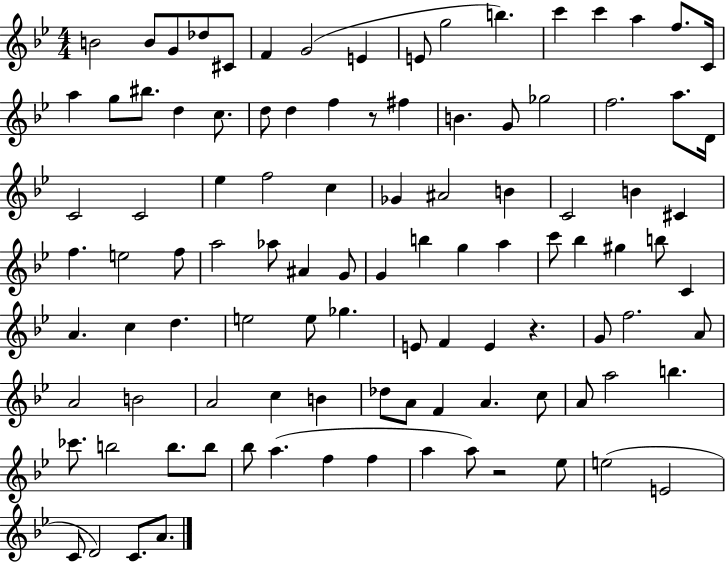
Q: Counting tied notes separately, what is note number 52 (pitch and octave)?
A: G5